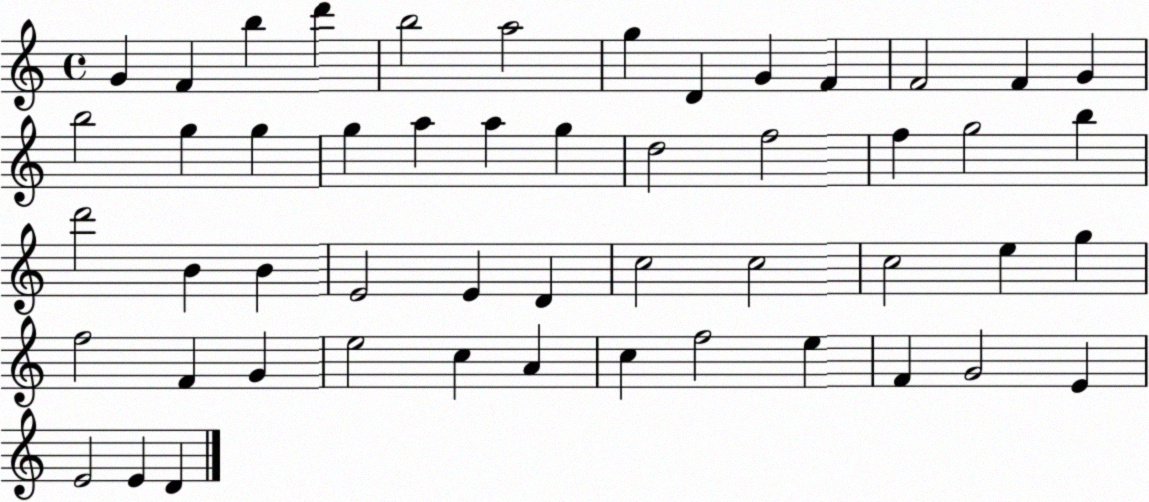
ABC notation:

X:1
T:
M:C
L:1/8
K:C
G2 F2 b2 d'2 | b4 a4 | g2 D2 G2 F2 | F4 F2 G2 |
b4 g2 g2 | g2 a2 a2 g2 | d4 f4 | f2 g4 b2 |
d'4 B2 B2 | E4 E2 D2 | c4 c4 | c4 e2 g2 |
f4 F2 G2 | e4 c2 A2 | c2 f4 e2 | F2 G4 E2 |
E4 E2 D2 |]